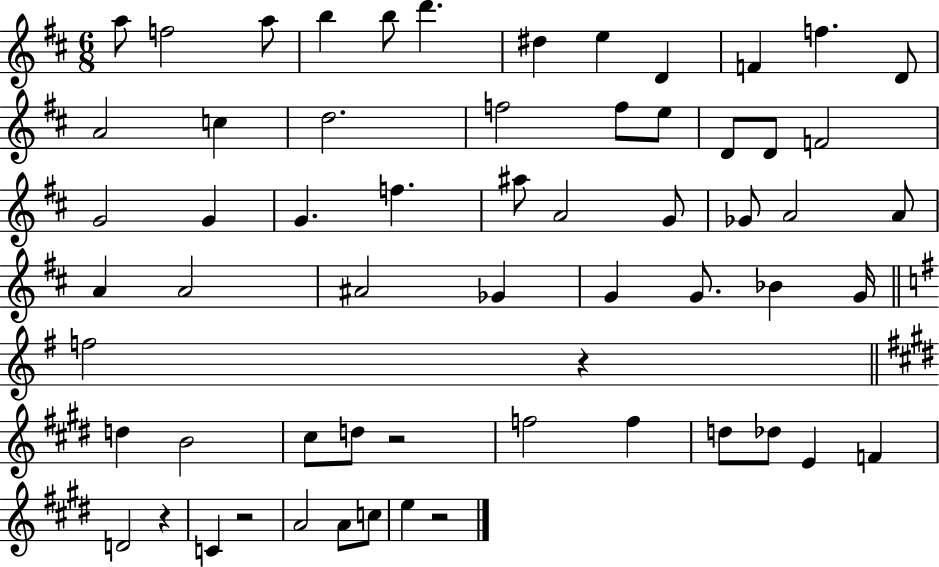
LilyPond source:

{
  \clef treble
  \numericTimeSignature
  \time 6/8
  \key d \major
  a''8 f''2 a''8 | b''4 b''8 d'''4. | dis''4 e''4 d'4 | f'4 f''4. d'8 | \break a'2 c''4 | d''2. | f''2 f''8 e''8 | d'8 d'8 f'2 | \break g'2 g'4 | g'4. f''4. | ais''8 a'2 g'8 | ges'8 a'2 a'8 | \break a'4 a'2 | ais'2 ges'4 | g'4 g'8. bes'4 g'16 | \bar "||" \break \key g \major f''2 r4 | \bar "||" \break \key e \major d''4 b'2 | cis''8 d''8 r2 | f''2 f''4 | d''8 des''8 e'4 f'4 | \break d'2 r4 | c'4 r2 | a'2 a'8 c''8 | e''4 r2 | \break \bar "|."
}